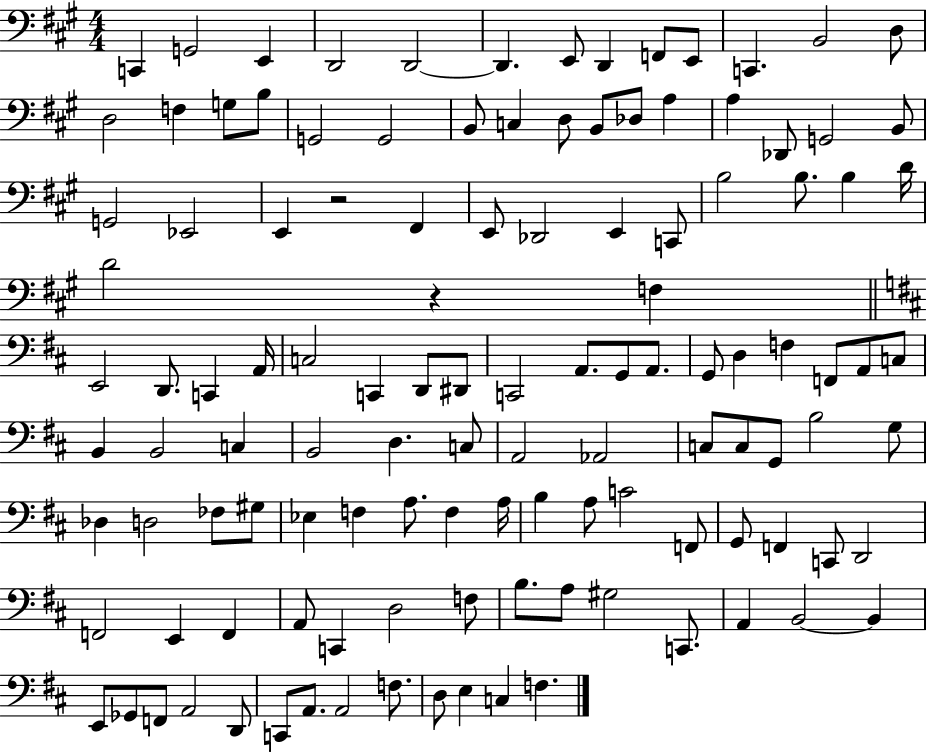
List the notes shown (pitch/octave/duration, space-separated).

C2/q G2/h E2/q D2/h D2/h D2/q. E2/e D2/q F2/e E2/e C2/q. B2/h D3/e D3/h F3/q G3/e B3/e G2/h G2/h B2/e C3/q D3/e B2/e Db3/e A3/q A3/q Db2/e G2/h B2/e G2/h Eb2/h E2/q R/h F#2/q E2/e Db2/h E2/q C2/e B3/h B3/e. B3/q D4/s D4/h R/q F3/q E2/h D2/e. C2/q A2/s C3/h C2/q D2/e D#2/e C2/h A2/e. G2/e A2/e. G2/e D3/q F3/q F2/e A2/e C3/e B2/q B2/h C3/q B2/h D3/q. C3/e A2/h Ab2/h C3/e C3/e G2/e B3/h G3/e Db3/q D3/h Fb3/e G#3/e Eb3/q F3/q A3/e. F3/q A3/s B3/q A3/e C4/h F2/e G2/e F2/q C2/e D2/h F2/h E2/q F2/q A2/e C2/q D3/h F3/e B3/e. A3/e G#3/h C2/e. A2/q B2/h B2/q E2/e Gb2/e F2/e A2/h D2/e C2/e A2/e. A2/h F3/e. D3/e E3/q C3/q F3/q.